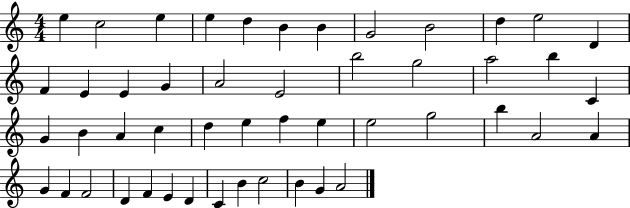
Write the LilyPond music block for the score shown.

{
  \clef treble
  \numericTimeSignature
  \time 4/4
  \key c \major
  e''4 c''2 e''4 | e''4 d''4 b'4 b'4 | g'2 b'2 | d''4 e''2 d'4 | \break f'4 e'4 e'4 g'4 | a'2 e'2 | b''2 g''2 | a''2 b''4 c'4 | \break g'4 b'4 a'4 c''4 | d''4 e''4 f''4 e''4 | e''2 g''2 | b''4 a'2 a'4 | \break g'4 f'4 f'2 | d'4 f'4 e'4 d'4 | c'4 b'4 c''2 | b'4 g'4 a'2 | \break \bar "|."
}